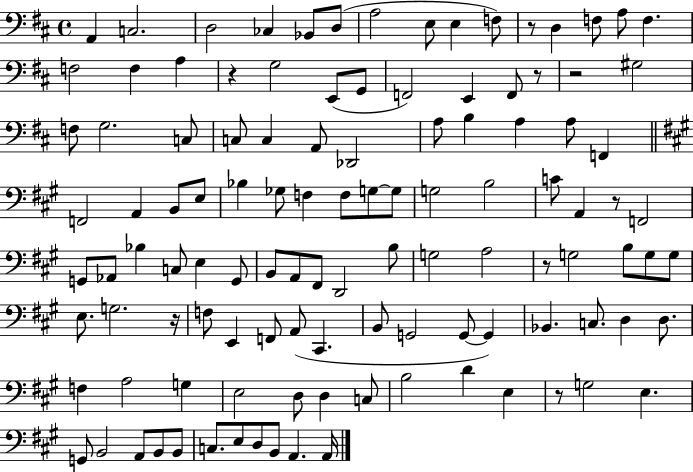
X:1
T:
M:C
L:1/8
K:D clef=bass
A,,2 =C,6 | D,4 _C,2 _B,, (D, | A,4 E, E,2 =F,) | z D,2 =F, A, =F,3 |
=F,4 =F,2 A,2 | z2 G,4 (E,, G,, | =F,,4) E,,2 =F,, z | z4 ^G,4 |
=F, G,6 =C, | =C, =C,2 A,, _D,,4 | A, B,2 A,2 A, =F,,2 ||
K:A clef=bass
=F,,4 A,,2 B,, E, | _B,2 _G, =F,2 =F, =G,- =G, | =G,4 B,4 | =C A,,2 z =F,,4 |
=G,, _A,, _B,2 =C, E,2 =G,, | B,, A,, F,, D,,4 B, | =G,4 A,4 | z =G,4 B, =G, =G, |
E,3/2 =G,6 z/2 | =F, E,,2 =F,, (A,, C,,3 | B,, =G,,4 =G,,- =G,,2) | _B,,3 =C,3/2 D,2 D,3/2 |
=F,2 A,4 =G,2 | E,4 D, D,2 =C, | B,4 D2 E,2 | z =G,4 E,3 |
=G,, B,,4 A,, B,, B,, | =C,3/2 E, D, B,, A,,3 A,,/2 |]